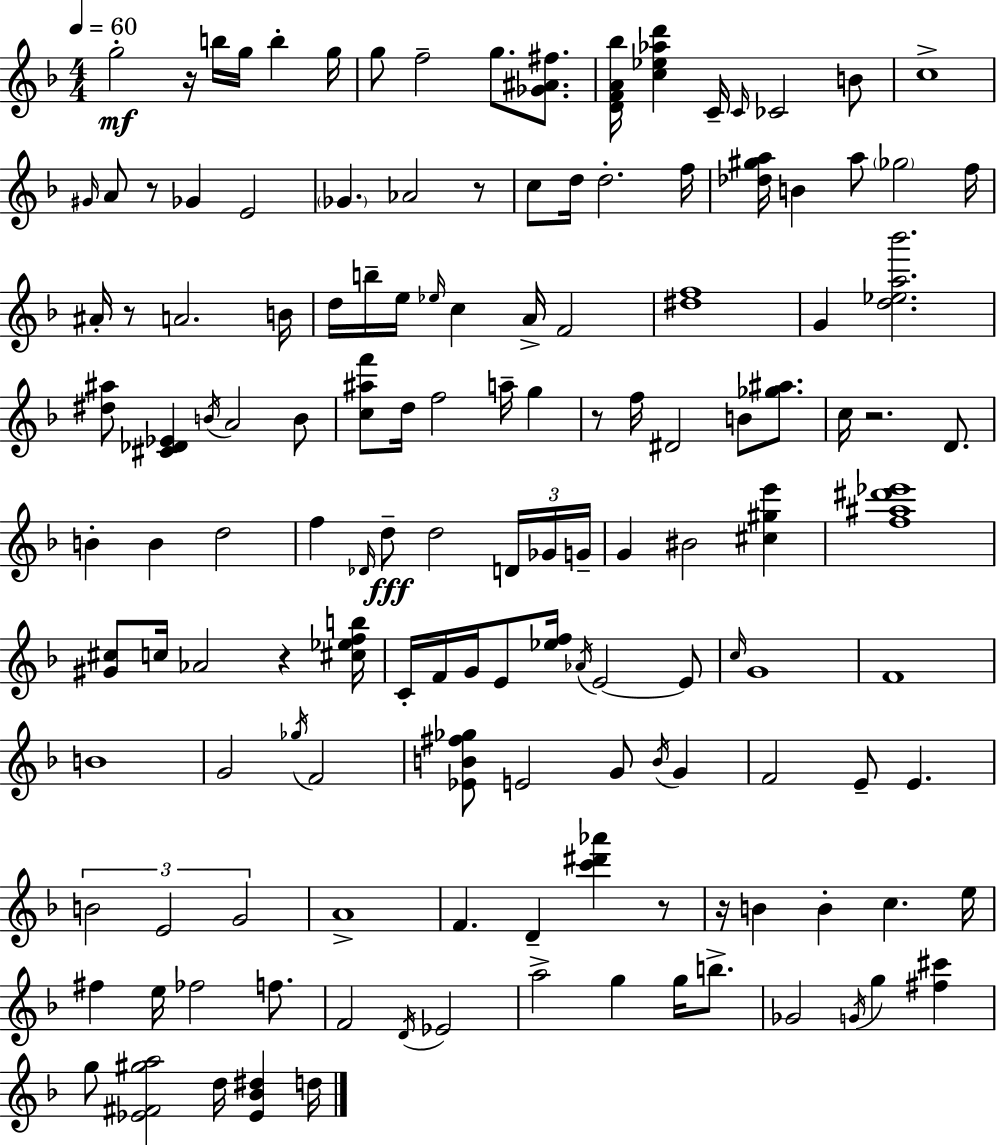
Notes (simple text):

G5/h R/s B5/s G5/s B5/q G5/s G5/e F5/h G5/e. [Gb4,A#4,F#5]/e. [D4,F4,A4,Bb5]/s [C5,Eb5,Ab5,D6]/q C4/s {C4/s} Cb4/h B4/e C5/w {G#4/s} A4/e R/e Gb4/q E4/h Gb4/q. Ab4/h R/e C5/e D5/s D5/h. F5/s [Db5,G#5,A5]/s B4/q A5/e Gb5/h F5/s A#4/s R/e A4/h. B4/s D5/s B5/s E5/s {Eb5/s} C5/q A4/s F4/h [D#5,F5]/w G4/q [D5,Eb5,A5,Bb6]/h. [D#5,A#5]/e [C#4,Db4,Eb4]/q {B4/s} A4/h B4/e [C5,A#5,F6]/e D5/s F5/h A5/s G5/q R/e F5/s D#4/h B4/e [Gb5,A#5]/e. C5/s R/h. D4/e. B4/q B4/q D5/h F5/q {Db4/s} D5/e D5/h 3(D4/s Gb4/s G4/s) G4/q B#4/h [C#5,G#5,E6]/q [F5,A#5,D#6,Eb6]/w [G#4,C#5]/e C5/s Ab4/h R/q [C#5,Eb5,F5,B5]/s C4/s F4/s G4/s E4/e [Eb5,F5]/s {Ab4/s} E4/h E4/e {C5/s} G4/w F4/w B4/w G4/h {Gb5/s} F4/h [Eb4,B4,F#5,Gb5]/e E4/h G4/e {B4/s} G4/q F4/h E4/e E4/q. 3(B4/h E4/h G4/h) A4/w F4/q. D4/q [C6,D#6,Ab6]/q R/e R/s B4/q B4/q C5/q. E5/s F#5/q E5/s Fb5/h F5/e. F4/h {D4/s} Eb4/h A5/h G5/q G5/s B5/e. Gb4/h {G4/s} G5/q [F#5,C#6]/q G5/e [Eb4,F#4,G#5,A5]/h D5/s [Eb4,Bb4,D#5]/q D5/s